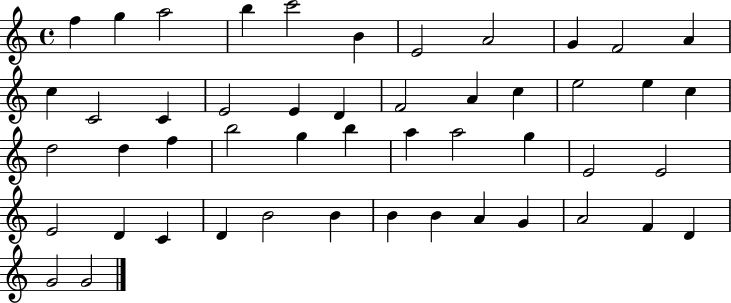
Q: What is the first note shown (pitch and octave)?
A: F5